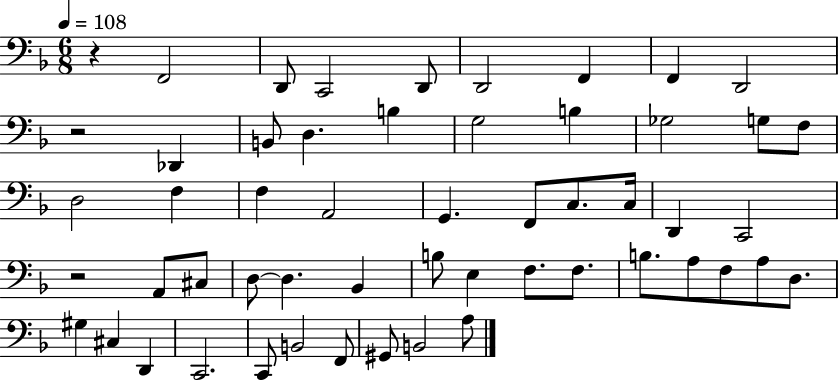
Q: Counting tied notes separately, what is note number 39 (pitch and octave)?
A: F3